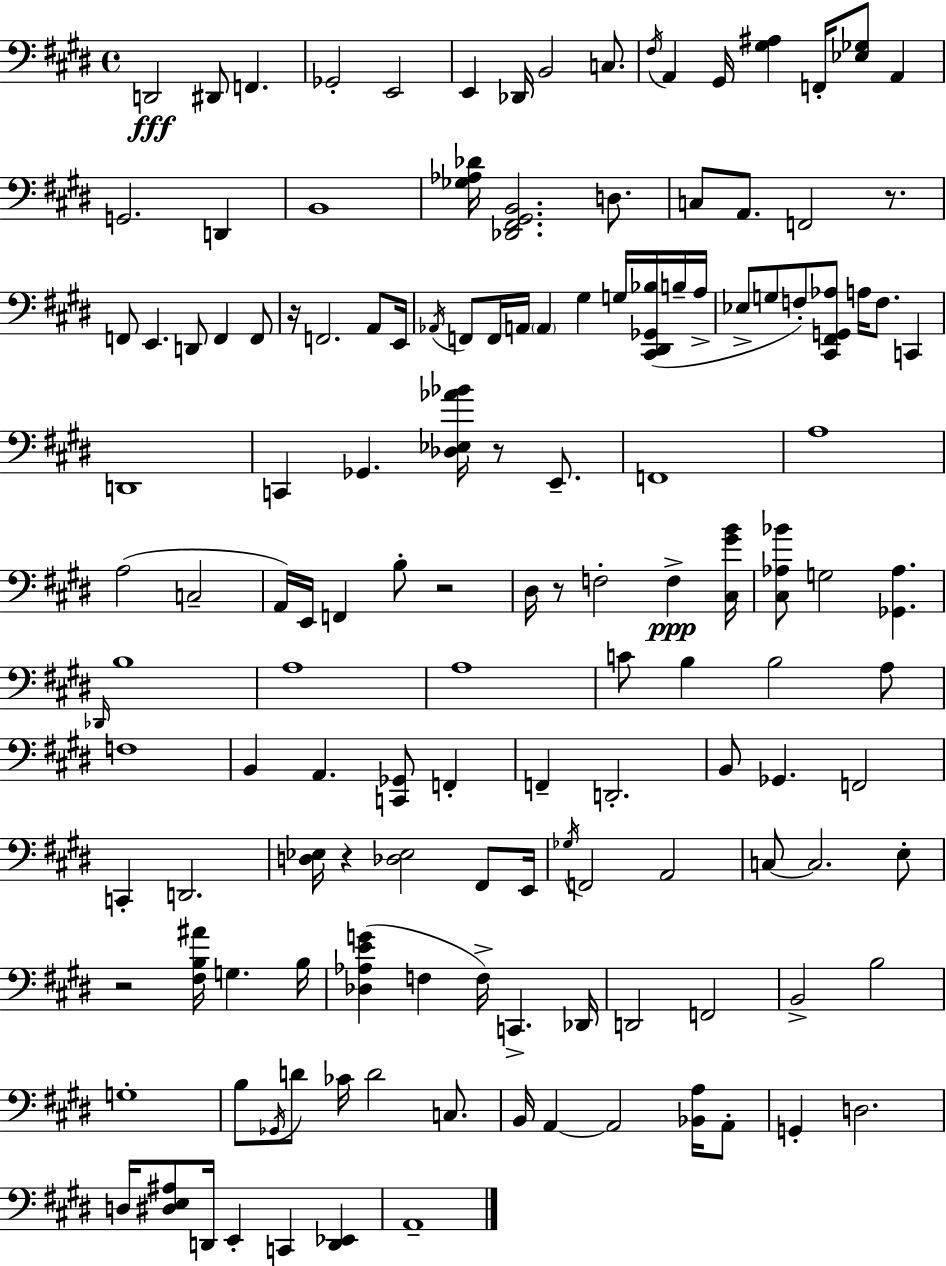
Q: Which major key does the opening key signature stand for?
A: E major